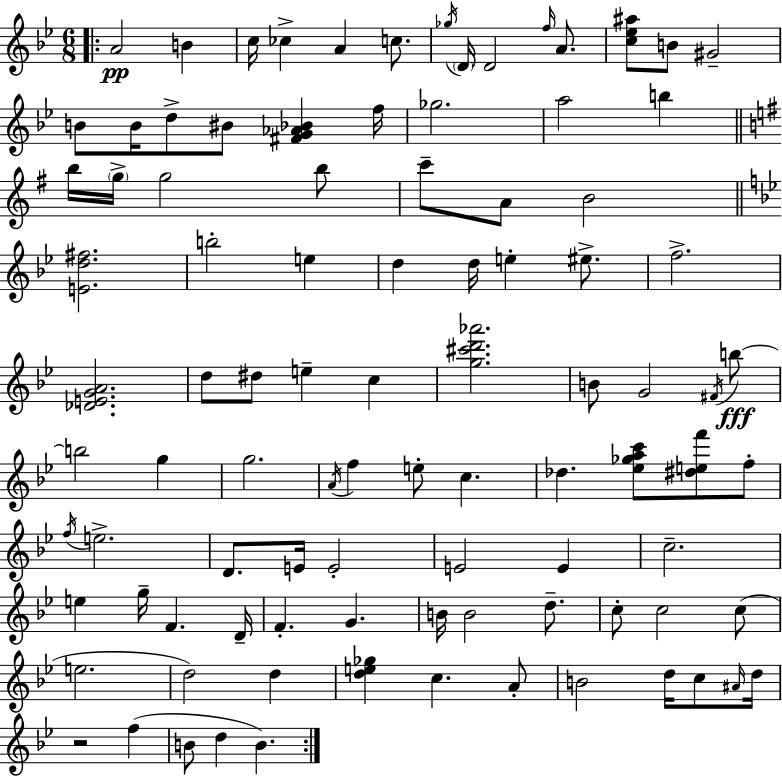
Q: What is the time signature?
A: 6/8